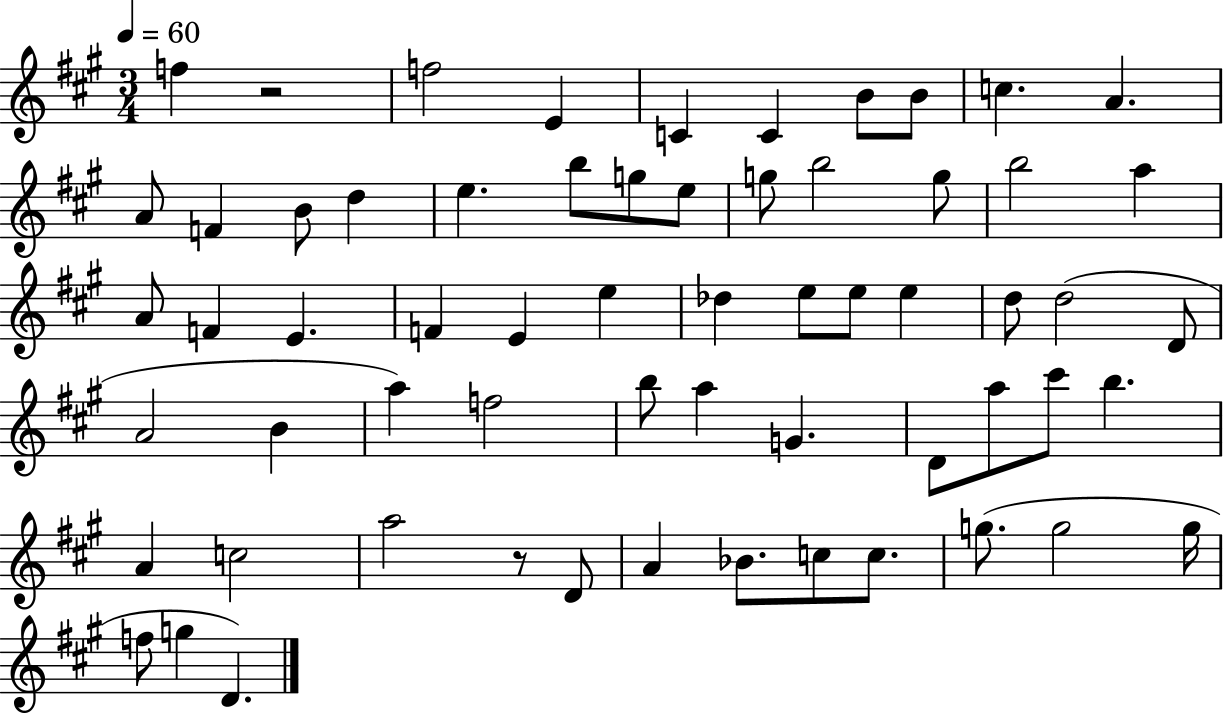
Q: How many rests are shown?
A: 2